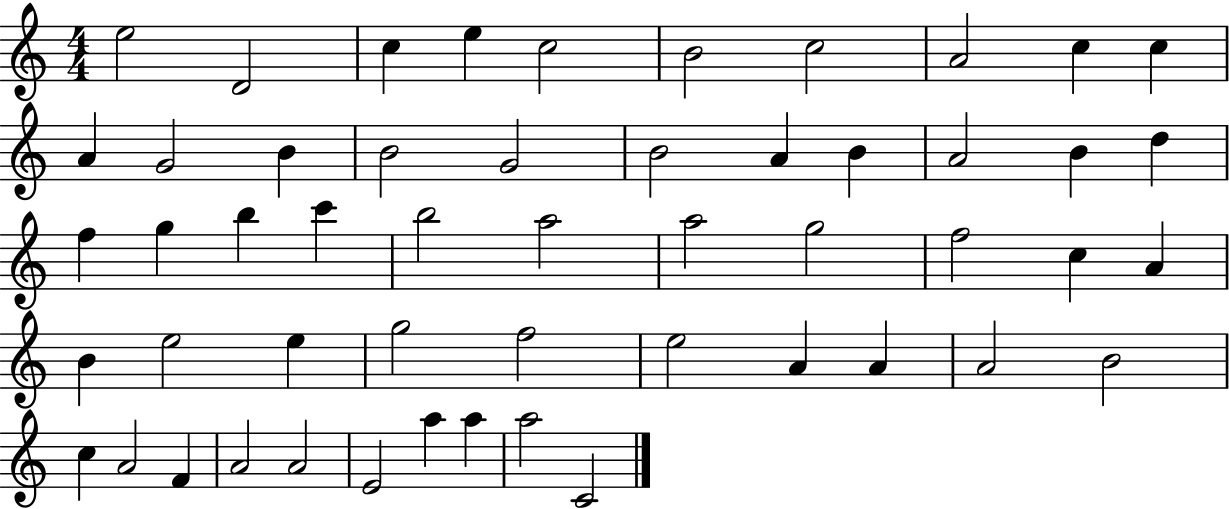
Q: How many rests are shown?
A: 0